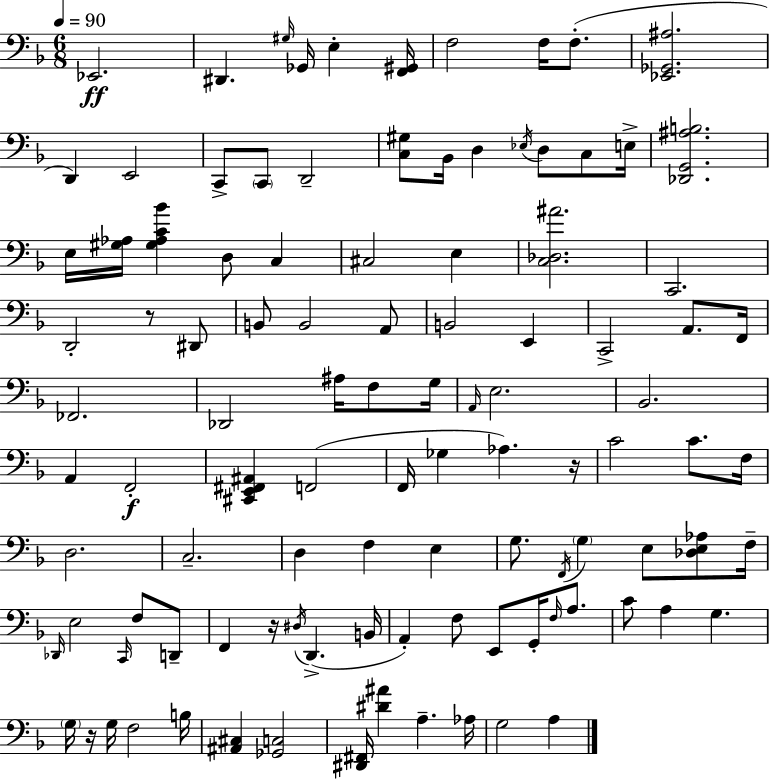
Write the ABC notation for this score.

X:1
T:
M:6/8
L:1/8
Q:1/4=90
K:F clef=bass
!ff!_E,,6 | ^D,,3 {^G,/2} _G,,/2 .E,2 [F,,^G,,]/2 | F,4 F,/2 (.F,3/2 | [_E,,_G,,^A,]6 |
D,,2) E,,4 | !accent!C,, C,, !tenuto!D,,4 | [C,^G,] B,,/2 D,2 {/_E,/2} D, C, !accent!=E,/2 | [_D,,G,,^A,=B,]6 |
E,/2 [^G,_A,]/2 [^G,_A,CB]2 D, C,2 | ^C,4 E,2 | [C,_D,^A]6 | C,,6 |
.D,,4 z ^D,, | =B,, =B,,4 A,, | =B,,4 E,,2 | !accent!C,,4 A,,3/2 F,,/2 |
_F,,6 | _D,,4 ^A,/2 F, G,/2 | {A,,/2} E,6 | B,,6 |
A,,2 !f!.F,,4 | [^C,,E,,^F,,^A,,]2 (=F,,4 | F,,/2 _G,2 _A,3) z/2 | C4 C3/2 F,/2 |
D,6 | !tenuto!C,6 | D,2 F,2 E,2 | G,3/2 {/F,,/2} G,2 E, [_D,E,_A,] !tenuto!F,/2 |
{_D,,/2} E,4 {C,,/2} F, !tenuto!=D,, | F,,2 z/2 {/^D,/2} (!accent!=D,,3 =B,,/2 | .A,,2) F, E,, .G,,/2 {F,/2} A,3/2 | C A,2 G,3 |
G,/2 z/2 G,/2 F,4 =B,/2 | [^A,,^C,]2 [_G,,=C,]4 | [^D,,^F,,]/2 [^D^A]2 !tenuto!=A,3 _A,/2 | G,4 A,2 |]